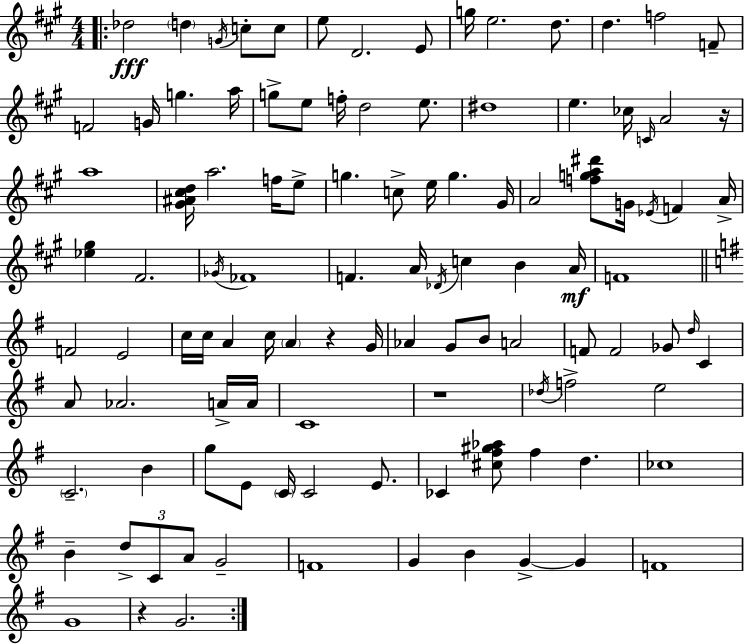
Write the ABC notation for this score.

X:1
T:
M:4/4
L:1/8
K:A
|: !fff!_d4 =d2 {/=G/2} .=c =c | e D6 E | =g/2 e6 d3/2 | d3 =f4 !tenuto!=F |
=F4 =G/2 =g3 a/2 | !accent!=g e .=f/2 d4 e3/2 | ^d8 | e3 _c/2 {=C/2} A4 z/2 |
a8 | [G^Acd]/2 =a6 =f/2 !accent!e | =g3 !accent!=c e/2 =g3 ^G/2 | A4 [=f=ga^d'] =G/2 {/_E/2} =F2 !accent!A/2 |
[_eg]2 F6 | {/_G/2} _F8 | =F3 A/2 {/_D/2} =c2 B2 !mf!A/2 | =F8 ||
K:G
=F4 E4 | c/2 c/2 A2 c/2 A2 z2 G/2 | _A2 G B =A4 | =F =F4 _G {d/2} C2 |
A _A6 !accent!=A/2 =A/2 | C8 | z8 | {/_d/2} !accent!=f4 e4 |
!tenuto!C6 B2 | g E C/2 C4 E3/2 | _C2 [^cf^g_a] f2 d3 | _c8 |
!tenuto!B2 (3!accent!d C A !tenuto!G4 | =F8 | G2 B2 !accent!G2- G2 | =F8 |
G8 | z2 G6 :|